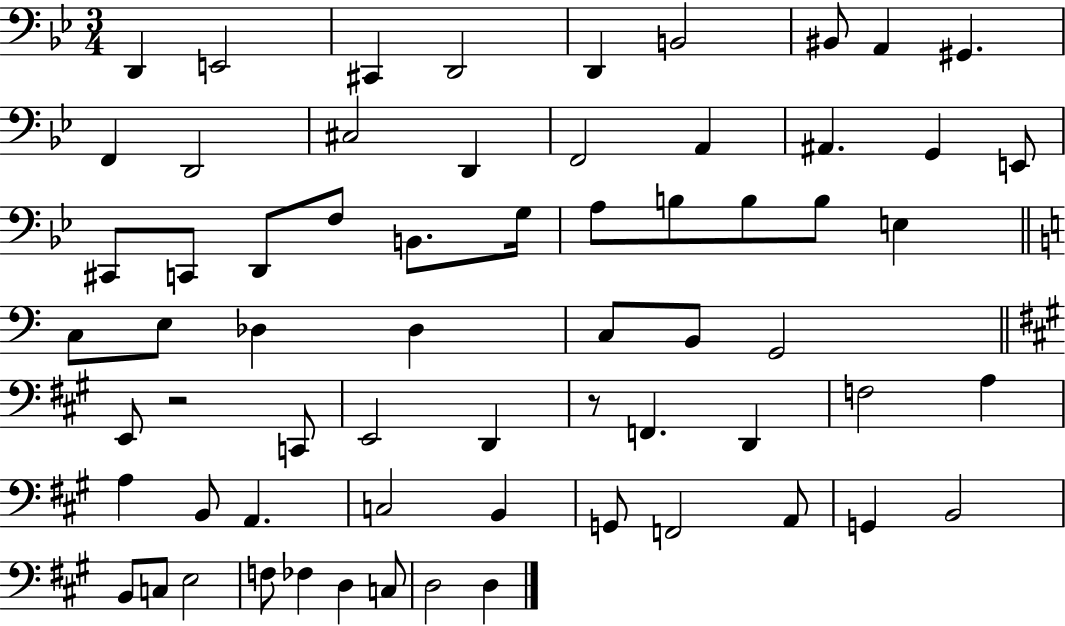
X:1
T:
M:3/4
L:1/8
K:Bb clef=bass
D,,2 =E,,4 | ^C,,2 D,,4 | D,,2 =B,,4 | ^B,, A,,2 ^G,,3 |
F,,2 D,,4 | ^C,4 D,,2 | F,,4 A,,2 | ^A,,3 G,,2 =E,, |
^C,, =C,, D,, F, =B,,3/2 G,/2 | A, =B, =B, =B, =E,2 ||
K:C clef=bass
C, E, _D,2 _D,2 | C, B,, G,,4 ||
K:A clef=bass
E,, z4 =C,, | E,,4 D,,2 | z =F,,3 D,,2 | =F,4 A,2 |
A,2 B,, A,,3 | =C,4 B,,2 | =G,, =F,,4 A,, | =G,,2 B,,4 |
B,, =C, E,4 | =F, _F,2 D,2 =C, | D,4 D,2 |]